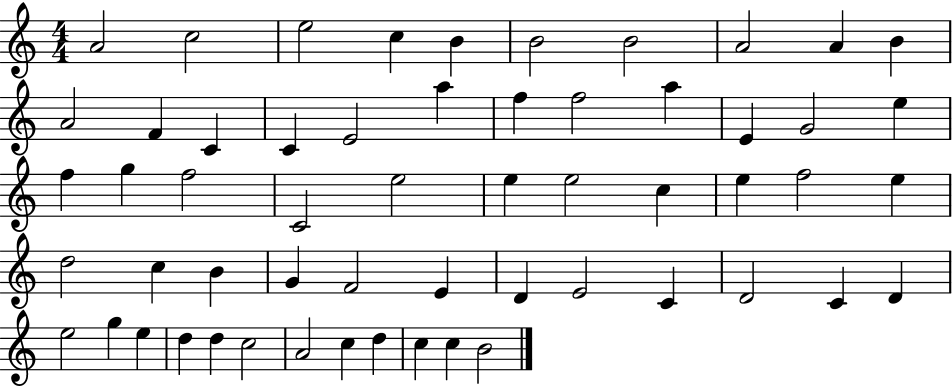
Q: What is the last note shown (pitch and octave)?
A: B4